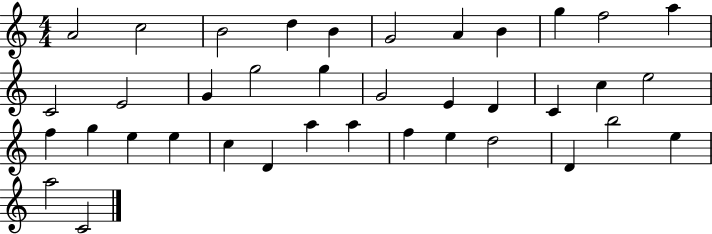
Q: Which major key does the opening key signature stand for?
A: C major